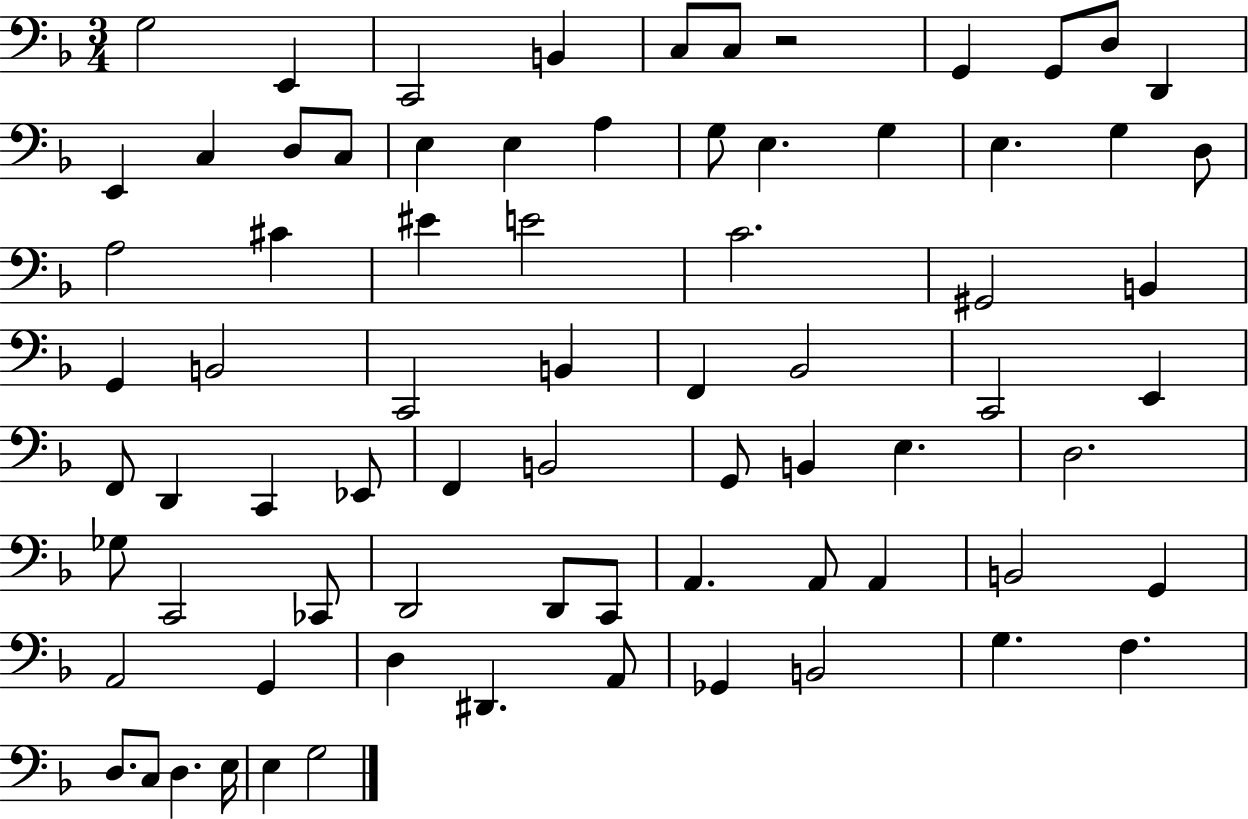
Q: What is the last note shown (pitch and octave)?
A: G3